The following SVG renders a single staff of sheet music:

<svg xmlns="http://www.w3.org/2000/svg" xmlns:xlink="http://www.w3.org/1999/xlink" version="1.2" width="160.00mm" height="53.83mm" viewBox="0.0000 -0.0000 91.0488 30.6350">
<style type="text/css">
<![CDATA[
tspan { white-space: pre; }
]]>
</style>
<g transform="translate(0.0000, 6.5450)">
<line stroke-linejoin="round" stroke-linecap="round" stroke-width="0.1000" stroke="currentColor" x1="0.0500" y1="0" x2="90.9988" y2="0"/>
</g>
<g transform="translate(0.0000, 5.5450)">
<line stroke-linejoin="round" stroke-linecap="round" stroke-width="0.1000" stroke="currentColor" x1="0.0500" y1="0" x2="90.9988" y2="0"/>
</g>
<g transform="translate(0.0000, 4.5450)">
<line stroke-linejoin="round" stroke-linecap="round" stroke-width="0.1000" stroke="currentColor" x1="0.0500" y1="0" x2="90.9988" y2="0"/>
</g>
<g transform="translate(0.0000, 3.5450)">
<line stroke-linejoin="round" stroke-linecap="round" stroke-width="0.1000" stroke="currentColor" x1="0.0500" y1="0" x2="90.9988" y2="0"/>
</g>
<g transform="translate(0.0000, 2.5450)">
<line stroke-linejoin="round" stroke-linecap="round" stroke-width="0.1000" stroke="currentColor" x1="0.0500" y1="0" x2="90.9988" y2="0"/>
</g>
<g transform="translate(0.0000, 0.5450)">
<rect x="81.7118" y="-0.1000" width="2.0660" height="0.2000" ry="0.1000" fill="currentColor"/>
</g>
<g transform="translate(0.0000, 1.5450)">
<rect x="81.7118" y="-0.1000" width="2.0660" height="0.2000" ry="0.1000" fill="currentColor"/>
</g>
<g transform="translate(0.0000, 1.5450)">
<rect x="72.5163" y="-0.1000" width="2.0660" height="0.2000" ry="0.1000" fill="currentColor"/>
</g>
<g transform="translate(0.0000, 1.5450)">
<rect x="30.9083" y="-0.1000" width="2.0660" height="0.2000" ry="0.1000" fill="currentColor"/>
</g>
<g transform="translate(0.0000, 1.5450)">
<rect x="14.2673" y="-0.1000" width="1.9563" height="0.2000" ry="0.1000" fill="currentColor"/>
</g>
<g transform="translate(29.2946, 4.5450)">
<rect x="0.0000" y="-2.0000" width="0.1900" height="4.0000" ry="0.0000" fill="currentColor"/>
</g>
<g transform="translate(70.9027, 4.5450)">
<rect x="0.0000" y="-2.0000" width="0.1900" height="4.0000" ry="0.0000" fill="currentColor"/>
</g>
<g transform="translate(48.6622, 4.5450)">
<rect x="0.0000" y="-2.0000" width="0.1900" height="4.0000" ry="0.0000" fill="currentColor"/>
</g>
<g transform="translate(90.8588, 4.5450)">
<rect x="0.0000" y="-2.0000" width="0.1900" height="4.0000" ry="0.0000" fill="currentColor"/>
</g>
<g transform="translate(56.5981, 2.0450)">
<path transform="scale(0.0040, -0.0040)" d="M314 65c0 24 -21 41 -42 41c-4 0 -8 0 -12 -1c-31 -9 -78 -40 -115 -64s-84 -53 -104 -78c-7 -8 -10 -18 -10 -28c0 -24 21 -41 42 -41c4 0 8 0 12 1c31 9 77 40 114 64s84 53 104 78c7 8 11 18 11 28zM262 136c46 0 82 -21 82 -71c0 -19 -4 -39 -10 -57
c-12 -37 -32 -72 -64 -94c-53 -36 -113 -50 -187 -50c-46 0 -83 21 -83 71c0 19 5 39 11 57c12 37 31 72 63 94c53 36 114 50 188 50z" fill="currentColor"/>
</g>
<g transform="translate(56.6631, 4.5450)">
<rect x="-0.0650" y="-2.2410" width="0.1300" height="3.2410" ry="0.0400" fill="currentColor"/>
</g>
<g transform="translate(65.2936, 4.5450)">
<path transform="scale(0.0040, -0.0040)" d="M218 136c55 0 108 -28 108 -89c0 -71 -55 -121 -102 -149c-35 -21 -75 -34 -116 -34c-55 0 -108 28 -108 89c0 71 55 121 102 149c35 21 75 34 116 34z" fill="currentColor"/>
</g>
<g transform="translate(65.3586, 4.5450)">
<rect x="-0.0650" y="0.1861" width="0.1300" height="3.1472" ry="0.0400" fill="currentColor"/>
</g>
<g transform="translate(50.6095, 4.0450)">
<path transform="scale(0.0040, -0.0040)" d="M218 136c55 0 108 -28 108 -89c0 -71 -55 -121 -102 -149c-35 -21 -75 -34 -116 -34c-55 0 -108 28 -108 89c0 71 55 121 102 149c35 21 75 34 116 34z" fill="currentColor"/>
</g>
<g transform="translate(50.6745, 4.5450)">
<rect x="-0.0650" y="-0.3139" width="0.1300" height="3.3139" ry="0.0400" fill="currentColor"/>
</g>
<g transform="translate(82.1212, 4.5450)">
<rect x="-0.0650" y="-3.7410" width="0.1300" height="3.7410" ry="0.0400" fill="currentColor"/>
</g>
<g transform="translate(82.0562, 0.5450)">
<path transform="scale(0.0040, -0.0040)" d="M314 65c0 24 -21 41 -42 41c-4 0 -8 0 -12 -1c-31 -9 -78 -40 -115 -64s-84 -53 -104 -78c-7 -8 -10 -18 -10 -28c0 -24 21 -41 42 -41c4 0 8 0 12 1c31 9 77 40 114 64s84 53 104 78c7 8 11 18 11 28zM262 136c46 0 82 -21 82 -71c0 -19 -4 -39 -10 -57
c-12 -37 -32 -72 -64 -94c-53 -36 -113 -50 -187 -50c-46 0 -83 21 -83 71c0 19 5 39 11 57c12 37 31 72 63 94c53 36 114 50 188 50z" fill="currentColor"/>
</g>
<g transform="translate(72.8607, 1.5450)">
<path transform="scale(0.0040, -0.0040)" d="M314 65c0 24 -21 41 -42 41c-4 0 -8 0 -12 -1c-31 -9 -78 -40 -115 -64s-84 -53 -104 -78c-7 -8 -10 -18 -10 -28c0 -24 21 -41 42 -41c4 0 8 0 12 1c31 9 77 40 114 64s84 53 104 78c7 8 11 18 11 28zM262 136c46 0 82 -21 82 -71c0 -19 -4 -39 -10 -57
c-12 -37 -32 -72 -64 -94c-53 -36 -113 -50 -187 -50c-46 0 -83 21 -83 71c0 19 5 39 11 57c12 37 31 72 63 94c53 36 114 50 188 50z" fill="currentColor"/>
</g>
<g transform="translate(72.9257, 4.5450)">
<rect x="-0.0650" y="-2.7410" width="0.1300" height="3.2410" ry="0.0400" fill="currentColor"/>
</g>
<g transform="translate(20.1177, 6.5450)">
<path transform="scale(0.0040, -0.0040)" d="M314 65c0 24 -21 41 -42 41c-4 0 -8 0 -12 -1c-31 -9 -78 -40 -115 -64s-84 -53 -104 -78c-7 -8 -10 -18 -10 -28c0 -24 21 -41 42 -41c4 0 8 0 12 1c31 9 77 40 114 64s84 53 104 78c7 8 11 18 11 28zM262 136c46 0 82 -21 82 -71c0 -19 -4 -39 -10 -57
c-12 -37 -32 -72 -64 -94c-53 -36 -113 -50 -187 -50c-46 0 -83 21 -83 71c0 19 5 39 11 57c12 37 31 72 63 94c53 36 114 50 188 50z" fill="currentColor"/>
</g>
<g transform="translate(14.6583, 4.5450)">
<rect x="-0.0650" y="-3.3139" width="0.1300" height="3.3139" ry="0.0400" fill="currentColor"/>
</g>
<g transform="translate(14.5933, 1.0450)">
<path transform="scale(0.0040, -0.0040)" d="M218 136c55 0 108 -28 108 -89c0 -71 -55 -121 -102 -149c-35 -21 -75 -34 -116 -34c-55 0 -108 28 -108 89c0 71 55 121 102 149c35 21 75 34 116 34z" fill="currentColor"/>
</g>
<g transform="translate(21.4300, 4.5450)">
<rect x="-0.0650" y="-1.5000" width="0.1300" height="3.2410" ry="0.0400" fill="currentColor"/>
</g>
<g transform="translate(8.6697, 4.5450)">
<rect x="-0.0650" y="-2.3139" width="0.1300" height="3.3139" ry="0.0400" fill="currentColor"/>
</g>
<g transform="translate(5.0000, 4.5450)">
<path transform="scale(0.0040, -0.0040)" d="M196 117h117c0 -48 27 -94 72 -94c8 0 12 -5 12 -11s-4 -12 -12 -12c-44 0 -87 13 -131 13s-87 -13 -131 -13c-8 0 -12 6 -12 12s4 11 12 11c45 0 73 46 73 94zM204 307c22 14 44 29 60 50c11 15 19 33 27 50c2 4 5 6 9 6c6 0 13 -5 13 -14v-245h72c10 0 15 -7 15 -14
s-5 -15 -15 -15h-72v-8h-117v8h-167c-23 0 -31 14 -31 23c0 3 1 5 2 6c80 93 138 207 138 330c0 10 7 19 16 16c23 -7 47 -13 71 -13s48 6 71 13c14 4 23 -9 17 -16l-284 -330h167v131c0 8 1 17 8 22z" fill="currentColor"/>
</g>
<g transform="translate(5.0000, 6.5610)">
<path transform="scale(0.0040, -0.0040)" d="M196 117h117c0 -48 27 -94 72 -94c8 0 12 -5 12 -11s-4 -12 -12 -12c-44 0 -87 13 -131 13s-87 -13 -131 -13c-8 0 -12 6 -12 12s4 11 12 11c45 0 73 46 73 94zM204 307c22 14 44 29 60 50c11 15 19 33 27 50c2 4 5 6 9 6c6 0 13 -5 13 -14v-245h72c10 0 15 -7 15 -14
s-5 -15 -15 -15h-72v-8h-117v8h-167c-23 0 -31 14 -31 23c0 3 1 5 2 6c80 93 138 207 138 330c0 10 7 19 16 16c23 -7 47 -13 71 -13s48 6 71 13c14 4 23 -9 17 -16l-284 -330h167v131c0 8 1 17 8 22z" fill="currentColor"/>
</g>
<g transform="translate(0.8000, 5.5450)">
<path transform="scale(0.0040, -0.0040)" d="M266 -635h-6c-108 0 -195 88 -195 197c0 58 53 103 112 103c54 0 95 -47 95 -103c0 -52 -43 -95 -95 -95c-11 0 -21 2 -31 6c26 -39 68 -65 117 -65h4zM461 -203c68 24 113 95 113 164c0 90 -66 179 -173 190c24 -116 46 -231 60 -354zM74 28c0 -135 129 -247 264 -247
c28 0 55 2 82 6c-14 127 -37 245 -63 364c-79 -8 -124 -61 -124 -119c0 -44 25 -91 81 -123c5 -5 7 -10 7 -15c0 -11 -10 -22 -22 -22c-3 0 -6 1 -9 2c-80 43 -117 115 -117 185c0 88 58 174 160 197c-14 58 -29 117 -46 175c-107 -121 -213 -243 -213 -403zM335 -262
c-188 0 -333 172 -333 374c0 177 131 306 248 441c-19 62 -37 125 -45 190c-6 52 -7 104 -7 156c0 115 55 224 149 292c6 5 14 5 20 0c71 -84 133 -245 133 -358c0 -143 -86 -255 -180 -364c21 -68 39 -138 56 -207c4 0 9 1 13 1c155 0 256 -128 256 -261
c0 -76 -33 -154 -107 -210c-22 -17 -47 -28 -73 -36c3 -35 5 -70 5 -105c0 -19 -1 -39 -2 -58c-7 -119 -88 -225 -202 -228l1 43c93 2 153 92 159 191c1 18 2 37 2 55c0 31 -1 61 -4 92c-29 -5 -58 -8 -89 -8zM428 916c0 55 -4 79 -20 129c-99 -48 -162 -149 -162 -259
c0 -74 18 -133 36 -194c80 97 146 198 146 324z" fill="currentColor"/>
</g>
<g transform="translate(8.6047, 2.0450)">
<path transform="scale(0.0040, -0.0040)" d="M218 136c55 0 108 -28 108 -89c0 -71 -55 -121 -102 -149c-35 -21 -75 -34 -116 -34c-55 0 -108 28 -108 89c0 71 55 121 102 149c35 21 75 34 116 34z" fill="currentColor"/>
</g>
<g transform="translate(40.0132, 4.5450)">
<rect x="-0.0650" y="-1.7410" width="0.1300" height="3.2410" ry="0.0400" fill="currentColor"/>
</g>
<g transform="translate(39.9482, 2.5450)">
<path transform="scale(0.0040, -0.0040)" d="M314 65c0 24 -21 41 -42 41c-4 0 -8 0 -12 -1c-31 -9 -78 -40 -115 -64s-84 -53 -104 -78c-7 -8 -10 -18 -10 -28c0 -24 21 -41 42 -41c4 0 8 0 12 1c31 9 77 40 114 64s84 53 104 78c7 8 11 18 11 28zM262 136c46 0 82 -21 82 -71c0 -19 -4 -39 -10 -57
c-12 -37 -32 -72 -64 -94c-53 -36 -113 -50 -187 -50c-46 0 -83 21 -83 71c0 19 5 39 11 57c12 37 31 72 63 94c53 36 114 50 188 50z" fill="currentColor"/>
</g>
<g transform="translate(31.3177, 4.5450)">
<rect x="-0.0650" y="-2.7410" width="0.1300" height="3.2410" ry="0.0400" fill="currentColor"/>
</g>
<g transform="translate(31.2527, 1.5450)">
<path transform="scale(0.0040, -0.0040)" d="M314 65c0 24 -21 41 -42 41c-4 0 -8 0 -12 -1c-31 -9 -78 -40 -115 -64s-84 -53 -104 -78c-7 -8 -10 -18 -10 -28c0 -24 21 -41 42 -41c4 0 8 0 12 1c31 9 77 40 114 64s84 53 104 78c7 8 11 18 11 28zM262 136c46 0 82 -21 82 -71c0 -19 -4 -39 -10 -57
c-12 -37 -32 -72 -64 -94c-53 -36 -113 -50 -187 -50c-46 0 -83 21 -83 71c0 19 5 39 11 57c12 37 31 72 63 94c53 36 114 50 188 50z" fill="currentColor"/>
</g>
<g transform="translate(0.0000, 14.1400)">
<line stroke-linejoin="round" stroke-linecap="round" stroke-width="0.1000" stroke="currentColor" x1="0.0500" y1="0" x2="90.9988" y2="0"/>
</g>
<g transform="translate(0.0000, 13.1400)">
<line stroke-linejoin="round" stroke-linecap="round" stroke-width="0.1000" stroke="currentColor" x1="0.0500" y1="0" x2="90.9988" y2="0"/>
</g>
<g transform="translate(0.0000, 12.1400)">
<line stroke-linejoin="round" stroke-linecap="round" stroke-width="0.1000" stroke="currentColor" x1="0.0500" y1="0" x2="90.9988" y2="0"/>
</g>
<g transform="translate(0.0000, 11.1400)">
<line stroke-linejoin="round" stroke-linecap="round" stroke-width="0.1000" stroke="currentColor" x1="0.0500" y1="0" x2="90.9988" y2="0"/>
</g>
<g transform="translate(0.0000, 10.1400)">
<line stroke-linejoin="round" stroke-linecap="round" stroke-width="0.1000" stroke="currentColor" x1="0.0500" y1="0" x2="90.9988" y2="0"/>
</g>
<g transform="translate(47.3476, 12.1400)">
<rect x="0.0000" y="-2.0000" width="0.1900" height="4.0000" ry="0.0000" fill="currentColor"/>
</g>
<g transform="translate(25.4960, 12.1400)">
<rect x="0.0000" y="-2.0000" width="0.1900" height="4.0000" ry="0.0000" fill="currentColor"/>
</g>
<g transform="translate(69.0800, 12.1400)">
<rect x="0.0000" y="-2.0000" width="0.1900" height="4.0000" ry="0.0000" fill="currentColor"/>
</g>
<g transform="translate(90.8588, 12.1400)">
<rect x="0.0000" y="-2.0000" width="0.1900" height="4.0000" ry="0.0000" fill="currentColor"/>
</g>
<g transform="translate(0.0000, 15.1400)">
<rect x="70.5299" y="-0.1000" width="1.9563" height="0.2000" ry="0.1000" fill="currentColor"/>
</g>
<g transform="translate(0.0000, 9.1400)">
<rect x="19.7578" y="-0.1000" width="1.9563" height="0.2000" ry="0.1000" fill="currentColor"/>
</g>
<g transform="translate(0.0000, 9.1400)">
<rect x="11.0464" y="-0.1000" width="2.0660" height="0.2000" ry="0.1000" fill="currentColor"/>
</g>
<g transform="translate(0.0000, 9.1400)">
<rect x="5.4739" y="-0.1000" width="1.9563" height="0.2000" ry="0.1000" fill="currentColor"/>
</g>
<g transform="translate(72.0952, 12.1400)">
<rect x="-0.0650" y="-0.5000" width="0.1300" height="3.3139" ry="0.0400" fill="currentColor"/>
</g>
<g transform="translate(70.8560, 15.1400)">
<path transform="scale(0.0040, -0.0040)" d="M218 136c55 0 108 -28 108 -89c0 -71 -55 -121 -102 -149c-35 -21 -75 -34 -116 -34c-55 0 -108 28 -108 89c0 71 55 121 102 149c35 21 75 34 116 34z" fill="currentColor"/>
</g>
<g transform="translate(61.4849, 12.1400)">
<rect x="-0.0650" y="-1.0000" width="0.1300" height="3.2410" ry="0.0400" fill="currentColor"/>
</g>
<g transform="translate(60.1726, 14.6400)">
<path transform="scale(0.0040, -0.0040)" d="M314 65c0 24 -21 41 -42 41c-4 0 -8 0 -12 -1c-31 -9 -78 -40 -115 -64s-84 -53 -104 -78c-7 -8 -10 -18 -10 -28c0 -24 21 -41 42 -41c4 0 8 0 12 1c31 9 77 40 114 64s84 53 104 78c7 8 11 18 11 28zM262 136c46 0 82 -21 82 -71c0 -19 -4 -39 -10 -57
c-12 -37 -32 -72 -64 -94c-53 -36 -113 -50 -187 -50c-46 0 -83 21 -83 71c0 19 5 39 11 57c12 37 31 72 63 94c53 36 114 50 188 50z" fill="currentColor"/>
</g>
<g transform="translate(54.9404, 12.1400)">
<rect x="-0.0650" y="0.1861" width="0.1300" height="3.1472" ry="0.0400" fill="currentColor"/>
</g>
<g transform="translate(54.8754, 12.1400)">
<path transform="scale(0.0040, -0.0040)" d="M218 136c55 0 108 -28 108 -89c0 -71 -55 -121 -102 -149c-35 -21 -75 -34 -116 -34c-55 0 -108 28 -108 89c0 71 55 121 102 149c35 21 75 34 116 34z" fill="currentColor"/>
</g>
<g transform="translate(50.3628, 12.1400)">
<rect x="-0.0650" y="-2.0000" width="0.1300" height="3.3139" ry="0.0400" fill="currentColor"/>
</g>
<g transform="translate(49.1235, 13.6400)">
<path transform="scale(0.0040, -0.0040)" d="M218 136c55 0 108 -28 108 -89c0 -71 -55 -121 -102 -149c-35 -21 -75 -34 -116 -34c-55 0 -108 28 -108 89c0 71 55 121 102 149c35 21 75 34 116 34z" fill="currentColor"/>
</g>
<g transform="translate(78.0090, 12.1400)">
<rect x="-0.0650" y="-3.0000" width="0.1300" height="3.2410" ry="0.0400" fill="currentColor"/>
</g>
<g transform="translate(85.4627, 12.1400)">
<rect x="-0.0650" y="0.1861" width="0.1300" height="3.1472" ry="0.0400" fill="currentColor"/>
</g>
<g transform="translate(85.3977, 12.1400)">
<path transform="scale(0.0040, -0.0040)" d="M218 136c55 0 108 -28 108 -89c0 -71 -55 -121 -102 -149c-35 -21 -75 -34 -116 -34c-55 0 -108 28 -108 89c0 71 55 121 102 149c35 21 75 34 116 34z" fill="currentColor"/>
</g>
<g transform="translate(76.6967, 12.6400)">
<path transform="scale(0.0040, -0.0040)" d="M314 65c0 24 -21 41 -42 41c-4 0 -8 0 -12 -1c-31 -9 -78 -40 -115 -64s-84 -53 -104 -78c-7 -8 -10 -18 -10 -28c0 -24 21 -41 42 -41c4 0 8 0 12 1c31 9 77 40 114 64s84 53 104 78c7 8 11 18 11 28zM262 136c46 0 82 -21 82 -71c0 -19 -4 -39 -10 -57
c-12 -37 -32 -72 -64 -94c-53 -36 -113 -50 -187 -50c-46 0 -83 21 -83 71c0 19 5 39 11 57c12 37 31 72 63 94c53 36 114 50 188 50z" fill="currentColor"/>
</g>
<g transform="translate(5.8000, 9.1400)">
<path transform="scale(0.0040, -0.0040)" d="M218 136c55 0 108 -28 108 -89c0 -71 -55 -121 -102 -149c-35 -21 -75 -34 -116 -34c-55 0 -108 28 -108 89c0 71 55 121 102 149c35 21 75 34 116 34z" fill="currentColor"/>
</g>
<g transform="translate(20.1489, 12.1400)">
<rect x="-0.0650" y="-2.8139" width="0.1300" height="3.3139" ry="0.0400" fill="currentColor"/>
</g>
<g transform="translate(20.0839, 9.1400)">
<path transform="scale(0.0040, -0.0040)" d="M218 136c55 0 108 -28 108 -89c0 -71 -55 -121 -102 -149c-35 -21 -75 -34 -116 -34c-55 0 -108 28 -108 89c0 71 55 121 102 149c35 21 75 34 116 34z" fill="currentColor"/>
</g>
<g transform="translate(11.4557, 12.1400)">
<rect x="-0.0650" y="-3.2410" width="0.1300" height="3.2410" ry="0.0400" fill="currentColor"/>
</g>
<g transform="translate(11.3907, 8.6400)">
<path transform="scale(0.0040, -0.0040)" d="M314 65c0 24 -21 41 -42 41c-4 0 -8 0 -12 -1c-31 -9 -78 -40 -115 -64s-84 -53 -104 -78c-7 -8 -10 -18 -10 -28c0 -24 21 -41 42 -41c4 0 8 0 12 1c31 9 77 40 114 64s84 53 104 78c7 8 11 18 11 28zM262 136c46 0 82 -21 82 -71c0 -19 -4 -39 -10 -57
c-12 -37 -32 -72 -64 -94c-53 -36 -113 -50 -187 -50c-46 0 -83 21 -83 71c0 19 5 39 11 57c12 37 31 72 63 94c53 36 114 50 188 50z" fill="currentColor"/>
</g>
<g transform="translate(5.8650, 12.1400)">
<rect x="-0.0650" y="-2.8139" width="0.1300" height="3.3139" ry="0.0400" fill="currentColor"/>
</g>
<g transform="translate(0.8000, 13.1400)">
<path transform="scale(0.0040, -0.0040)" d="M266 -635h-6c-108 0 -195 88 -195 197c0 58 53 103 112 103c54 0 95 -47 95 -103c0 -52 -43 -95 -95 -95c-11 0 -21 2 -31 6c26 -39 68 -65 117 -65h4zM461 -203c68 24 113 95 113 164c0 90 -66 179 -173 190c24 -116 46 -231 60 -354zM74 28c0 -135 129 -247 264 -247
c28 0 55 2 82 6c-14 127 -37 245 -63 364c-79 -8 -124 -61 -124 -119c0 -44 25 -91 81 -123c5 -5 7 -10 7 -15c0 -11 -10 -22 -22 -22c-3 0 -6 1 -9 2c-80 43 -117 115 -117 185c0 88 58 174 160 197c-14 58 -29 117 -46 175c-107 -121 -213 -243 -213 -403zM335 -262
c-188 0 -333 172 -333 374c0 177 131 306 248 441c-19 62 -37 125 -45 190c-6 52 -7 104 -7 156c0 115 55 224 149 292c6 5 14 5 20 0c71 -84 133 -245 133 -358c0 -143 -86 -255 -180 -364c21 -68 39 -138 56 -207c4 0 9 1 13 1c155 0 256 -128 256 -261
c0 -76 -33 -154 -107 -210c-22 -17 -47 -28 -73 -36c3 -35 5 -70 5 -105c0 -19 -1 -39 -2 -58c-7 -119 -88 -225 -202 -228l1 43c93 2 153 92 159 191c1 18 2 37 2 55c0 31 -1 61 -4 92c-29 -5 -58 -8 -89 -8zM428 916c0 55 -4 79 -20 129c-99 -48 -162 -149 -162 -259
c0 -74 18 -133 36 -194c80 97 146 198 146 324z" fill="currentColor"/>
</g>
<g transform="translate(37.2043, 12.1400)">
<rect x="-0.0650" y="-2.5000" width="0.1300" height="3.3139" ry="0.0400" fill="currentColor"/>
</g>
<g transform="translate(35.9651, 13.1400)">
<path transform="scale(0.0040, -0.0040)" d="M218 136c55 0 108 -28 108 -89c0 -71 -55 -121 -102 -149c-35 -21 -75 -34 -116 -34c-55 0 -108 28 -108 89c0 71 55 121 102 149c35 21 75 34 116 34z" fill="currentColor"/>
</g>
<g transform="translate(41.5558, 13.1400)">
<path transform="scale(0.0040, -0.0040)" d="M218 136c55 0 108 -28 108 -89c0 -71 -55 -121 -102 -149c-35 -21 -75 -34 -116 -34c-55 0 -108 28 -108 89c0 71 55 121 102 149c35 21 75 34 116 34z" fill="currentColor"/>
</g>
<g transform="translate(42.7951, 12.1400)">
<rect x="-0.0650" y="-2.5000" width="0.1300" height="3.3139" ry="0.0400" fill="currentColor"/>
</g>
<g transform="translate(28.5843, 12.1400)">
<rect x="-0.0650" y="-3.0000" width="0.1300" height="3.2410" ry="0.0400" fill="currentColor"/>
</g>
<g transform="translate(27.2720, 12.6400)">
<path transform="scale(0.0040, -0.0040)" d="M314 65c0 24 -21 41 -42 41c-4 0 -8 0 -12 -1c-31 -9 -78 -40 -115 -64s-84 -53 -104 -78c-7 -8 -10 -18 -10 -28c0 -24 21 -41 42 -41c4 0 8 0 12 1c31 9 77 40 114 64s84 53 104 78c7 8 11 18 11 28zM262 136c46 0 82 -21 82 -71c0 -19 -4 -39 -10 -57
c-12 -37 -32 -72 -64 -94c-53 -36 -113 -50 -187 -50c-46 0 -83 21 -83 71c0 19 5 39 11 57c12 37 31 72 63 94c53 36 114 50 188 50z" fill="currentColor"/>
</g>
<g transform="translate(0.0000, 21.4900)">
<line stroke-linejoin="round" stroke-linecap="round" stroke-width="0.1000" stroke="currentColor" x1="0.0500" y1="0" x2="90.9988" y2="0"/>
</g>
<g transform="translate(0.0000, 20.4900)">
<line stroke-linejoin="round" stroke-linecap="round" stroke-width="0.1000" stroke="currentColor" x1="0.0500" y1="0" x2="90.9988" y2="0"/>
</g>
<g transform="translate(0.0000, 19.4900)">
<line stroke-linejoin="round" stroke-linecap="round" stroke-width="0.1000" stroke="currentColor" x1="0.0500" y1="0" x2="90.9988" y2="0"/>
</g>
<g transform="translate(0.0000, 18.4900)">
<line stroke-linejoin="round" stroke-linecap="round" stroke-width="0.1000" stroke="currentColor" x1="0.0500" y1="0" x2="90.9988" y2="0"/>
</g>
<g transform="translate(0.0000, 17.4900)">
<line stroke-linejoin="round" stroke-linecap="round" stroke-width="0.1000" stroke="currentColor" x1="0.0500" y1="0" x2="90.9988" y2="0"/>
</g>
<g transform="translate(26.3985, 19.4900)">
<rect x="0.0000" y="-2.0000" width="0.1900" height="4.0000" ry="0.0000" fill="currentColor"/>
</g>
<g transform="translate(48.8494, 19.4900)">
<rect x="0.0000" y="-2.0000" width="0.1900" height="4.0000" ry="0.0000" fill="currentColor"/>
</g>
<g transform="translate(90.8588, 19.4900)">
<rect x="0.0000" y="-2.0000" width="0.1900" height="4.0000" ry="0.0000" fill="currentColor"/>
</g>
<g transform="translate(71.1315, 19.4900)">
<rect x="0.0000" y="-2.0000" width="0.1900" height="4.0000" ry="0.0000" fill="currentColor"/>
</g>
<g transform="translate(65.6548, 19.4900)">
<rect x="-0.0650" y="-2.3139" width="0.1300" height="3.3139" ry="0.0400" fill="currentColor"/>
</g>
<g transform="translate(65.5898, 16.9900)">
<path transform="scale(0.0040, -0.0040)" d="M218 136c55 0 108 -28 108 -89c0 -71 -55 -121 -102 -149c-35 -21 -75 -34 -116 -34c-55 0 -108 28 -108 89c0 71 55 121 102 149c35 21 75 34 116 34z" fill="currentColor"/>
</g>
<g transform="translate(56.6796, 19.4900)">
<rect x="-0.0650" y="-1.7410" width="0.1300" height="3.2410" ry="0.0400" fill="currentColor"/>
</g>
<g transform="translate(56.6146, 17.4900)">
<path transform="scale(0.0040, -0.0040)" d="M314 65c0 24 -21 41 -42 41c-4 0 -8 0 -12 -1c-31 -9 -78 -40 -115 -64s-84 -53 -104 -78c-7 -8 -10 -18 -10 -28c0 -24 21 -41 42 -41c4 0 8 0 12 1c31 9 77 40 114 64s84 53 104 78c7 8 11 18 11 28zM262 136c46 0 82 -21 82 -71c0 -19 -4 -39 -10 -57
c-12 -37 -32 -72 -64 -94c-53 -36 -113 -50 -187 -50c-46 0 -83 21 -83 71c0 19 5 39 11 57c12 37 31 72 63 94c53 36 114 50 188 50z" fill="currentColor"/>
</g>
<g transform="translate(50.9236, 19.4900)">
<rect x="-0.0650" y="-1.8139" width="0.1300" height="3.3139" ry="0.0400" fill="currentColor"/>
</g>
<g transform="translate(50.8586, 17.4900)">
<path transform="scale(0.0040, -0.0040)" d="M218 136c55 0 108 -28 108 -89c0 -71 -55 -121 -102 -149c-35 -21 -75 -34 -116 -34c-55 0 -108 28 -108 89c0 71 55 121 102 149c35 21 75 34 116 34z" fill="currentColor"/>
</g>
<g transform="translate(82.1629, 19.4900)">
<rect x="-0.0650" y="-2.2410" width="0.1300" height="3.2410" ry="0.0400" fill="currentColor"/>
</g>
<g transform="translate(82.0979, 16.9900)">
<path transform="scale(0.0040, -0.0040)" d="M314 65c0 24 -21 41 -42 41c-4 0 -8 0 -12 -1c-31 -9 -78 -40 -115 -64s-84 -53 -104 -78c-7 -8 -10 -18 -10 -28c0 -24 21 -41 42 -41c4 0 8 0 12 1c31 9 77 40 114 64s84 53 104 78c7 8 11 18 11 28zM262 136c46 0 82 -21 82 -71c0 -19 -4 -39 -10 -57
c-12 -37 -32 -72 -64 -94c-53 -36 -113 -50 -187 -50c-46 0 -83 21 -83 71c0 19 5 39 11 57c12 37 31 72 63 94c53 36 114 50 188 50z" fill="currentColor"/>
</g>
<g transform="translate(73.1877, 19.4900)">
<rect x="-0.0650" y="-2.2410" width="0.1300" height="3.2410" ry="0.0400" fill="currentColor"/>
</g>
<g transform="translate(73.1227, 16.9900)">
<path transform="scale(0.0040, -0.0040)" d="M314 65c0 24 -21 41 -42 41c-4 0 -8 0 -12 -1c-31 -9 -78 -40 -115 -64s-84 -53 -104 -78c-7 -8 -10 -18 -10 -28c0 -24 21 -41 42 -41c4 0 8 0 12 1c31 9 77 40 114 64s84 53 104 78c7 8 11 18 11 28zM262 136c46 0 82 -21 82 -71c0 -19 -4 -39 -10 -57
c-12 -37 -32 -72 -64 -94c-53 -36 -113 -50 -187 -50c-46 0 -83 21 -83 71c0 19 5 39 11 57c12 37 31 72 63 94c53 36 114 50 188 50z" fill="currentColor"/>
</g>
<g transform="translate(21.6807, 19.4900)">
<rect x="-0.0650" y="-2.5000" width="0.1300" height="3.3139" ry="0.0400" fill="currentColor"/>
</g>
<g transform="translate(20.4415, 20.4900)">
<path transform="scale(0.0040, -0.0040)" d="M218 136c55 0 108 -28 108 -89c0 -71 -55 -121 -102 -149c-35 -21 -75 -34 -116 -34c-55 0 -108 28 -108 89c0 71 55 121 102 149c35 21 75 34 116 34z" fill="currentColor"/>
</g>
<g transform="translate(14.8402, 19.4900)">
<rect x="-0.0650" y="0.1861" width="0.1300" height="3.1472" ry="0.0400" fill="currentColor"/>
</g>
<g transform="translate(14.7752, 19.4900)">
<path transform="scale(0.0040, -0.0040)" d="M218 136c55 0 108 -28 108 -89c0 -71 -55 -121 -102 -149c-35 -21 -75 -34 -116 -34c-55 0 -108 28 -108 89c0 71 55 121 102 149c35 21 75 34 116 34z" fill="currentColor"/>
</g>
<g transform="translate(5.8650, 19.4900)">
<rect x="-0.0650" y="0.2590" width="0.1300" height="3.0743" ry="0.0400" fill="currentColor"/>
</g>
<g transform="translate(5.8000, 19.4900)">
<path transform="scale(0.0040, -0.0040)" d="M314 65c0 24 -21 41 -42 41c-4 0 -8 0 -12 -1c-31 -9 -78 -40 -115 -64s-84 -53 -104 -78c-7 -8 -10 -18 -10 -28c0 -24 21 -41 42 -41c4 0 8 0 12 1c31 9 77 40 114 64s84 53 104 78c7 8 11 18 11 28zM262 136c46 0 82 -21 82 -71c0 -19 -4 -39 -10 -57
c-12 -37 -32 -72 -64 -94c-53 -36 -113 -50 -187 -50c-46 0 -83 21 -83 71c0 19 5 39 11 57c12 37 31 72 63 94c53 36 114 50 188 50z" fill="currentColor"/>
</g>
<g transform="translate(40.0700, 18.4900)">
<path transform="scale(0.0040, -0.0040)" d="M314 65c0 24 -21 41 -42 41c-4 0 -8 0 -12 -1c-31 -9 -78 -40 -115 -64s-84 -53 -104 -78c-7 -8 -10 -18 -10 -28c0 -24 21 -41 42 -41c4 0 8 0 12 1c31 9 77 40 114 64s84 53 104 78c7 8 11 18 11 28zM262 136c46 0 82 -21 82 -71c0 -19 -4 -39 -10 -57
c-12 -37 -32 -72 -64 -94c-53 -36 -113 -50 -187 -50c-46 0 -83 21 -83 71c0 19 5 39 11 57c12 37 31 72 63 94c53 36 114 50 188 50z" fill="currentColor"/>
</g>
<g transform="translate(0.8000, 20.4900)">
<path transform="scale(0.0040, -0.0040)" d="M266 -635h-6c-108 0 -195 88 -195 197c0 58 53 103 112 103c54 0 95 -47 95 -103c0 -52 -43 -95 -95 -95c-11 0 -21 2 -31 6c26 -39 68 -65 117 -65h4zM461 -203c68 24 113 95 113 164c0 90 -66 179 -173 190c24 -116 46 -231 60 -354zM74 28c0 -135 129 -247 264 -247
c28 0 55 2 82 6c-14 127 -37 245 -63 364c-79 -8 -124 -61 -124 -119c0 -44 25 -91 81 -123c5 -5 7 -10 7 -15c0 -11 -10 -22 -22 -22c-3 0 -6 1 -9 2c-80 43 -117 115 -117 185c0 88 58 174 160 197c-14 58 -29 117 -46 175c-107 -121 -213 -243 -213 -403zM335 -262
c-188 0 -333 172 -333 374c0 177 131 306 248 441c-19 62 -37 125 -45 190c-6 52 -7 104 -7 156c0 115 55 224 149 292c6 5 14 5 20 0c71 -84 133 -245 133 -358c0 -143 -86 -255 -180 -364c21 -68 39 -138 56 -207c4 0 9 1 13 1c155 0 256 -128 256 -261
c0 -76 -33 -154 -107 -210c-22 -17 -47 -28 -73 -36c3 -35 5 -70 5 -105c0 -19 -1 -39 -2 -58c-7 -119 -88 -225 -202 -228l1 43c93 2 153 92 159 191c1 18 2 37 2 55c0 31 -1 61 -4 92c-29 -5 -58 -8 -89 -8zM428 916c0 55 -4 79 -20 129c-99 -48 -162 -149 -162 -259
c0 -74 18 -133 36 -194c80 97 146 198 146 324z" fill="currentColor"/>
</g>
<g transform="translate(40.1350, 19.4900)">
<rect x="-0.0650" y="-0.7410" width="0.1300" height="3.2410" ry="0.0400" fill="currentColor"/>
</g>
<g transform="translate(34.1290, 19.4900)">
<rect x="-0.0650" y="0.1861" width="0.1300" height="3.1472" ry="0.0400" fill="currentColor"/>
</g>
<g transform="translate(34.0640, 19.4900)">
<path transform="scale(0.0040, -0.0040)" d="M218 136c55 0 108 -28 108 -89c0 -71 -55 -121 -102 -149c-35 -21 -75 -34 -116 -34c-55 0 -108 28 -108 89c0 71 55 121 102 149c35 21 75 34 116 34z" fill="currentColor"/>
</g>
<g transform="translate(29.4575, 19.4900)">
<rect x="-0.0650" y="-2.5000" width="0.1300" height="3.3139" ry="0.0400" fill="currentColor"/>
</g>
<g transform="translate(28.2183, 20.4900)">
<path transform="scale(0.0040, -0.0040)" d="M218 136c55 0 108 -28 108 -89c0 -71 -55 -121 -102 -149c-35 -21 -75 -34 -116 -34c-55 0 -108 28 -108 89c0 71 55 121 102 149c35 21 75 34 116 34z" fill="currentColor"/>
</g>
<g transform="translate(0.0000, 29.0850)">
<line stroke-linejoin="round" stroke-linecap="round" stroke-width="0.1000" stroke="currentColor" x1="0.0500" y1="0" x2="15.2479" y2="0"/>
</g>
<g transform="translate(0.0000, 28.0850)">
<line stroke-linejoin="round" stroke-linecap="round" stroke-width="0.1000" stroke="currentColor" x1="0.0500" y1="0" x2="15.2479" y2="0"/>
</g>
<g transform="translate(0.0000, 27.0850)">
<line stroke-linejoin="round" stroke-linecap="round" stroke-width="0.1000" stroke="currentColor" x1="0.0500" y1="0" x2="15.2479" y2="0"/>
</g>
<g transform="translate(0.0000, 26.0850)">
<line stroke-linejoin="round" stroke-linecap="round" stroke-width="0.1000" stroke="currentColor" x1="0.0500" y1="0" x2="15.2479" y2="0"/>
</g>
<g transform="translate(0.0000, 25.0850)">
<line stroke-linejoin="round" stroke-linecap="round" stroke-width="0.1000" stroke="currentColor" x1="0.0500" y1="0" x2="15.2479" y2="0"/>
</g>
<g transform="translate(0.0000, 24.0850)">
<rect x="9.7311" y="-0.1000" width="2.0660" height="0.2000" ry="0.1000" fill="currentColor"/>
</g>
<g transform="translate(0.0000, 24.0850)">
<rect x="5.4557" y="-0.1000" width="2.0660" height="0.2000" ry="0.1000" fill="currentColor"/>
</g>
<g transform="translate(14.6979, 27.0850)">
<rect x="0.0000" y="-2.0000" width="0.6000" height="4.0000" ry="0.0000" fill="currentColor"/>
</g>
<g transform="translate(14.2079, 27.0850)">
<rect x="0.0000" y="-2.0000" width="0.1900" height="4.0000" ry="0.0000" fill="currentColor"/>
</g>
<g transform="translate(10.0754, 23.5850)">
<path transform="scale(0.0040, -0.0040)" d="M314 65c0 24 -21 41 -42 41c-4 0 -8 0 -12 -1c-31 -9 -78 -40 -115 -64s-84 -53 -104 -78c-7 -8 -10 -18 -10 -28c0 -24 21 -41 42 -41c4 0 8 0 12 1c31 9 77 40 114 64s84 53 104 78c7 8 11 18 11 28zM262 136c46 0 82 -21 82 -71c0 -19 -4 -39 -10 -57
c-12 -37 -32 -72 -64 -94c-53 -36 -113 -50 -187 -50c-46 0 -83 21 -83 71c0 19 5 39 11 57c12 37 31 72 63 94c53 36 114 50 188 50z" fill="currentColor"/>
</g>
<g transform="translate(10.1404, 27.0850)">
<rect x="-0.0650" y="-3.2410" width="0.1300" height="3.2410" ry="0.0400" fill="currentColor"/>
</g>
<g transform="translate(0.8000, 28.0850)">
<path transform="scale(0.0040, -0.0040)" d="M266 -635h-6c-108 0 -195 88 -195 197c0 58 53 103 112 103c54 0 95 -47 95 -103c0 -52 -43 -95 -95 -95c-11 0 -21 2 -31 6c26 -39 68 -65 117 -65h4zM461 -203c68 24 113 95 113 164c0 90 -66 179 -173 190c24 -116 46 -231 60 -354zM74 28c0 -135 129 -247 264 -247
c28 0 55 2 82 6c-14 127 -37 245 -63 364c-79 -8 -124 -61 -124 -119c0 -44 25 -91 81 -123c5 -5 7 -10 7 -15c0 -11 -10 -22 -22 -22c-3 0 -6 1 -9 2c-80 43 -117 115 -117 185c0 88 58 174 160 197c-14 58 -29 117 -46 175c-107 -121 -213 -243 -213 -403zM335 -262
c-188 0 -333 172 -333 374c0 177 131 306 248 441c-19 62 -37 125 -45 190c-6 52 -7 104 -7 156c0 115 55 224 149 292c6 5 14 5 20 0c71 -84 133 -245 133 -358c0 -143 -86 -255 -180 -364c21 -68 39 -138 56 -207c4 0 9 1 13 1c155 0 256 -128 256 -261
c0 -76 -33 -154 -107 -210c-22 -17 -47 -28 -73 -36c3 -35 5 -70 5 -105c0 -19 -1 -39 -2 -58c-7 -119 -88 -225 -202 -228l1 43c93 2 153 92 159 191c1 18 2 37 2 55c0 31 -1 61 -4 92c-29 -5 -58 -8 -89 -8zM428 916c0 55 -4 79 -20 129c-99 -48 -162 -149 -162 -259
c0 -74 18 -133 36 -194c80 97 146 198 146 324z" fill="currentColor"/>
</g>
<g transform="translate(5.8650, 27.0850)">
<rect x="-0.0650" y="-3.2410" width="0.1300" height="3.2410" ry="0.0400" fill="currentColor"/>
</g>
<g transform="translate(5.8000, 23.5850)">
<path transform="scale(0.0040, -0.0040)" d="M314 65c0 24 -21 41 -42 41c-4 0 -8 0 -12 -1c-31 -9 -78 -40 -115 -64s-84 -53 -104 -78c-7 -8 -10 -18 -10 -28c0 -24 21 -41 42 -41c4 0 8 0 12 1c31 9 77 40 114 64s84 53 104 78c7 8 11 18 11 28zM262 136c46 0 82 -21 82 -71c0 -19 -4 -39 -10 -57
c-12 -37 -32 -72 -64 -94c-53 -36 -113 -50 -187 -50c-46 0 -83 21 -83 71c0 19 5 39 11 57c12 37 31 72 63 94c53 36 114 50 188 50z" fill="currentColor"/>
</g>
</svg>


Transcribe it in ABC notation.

X:1
T:
M:4/4
L:1/8
K:C
g2 b2 E4 | a4 f4 | c2 g4 B2 | a4 c'4 |
a2 b4 a2 | A4 G2 G2 | F2 B2 D4 | C2 A4 B2 |
B4 B2 G2 | G2 B2 d4 | f2 f4 g2 | g4 g4 |
b4 b4 |]